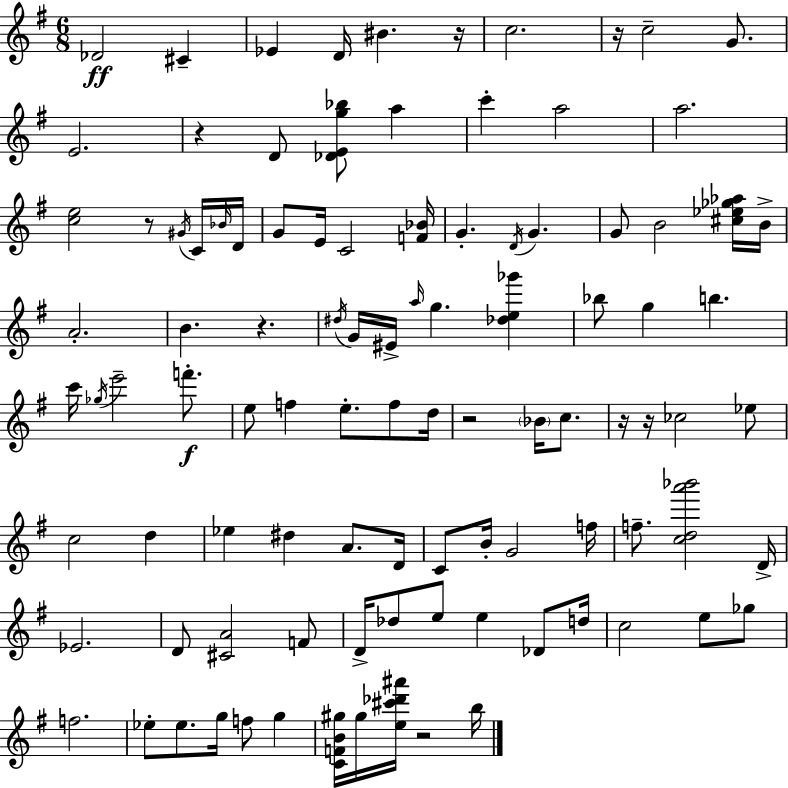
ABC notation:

X:1
T:
M:6/8
L:1/8
K:G
!ff!_D4 !tenuto!^C2 | _E2 D/2 ^B3 z/2 | c6 | z/2 !tenuto!c4 G3/2 |
E6 | z2 D [_DEg_b] a2 | .c'2 a4 | a6 |
[ce]4 z {/^G/2} C/2 {_B/2} D/2 | G E/2 C4 [=F_B]/2 | .G3 {/D/2} G3 | G B4 [^c_e_g_a]/2 !accent!B/2 |
.A6 | B3 z3 | {/^d/2} G/2 !accent!^E/2 {a/2} g3 [_d=e_g']2 | _b g2 =b3 |
c'/2 {/_g/2} !tenuto!e'4 !f!.=f'3/2 | e =f2 .e3/2 =f d/2 | z4 _B/2 c3/2 | z/2 z/2 _c4 _e |
c4 d2 | _e2 ^d2 A3/2 =D/2 | C .B/2 G4 =f/2 | !tenuto!=f3/2 [cda'_b']4 !accent!D/2 |
_E6 | D [^CA]4 =F | !accent!D/2 _d e e2 _D =d/2 | c4 e _g |
=f6 | ._e _e3/2 g/2 =f g2 | [C=FB^g]/2 ^g/2 [e^c'_d'^a']/2 z4 b/2 |]